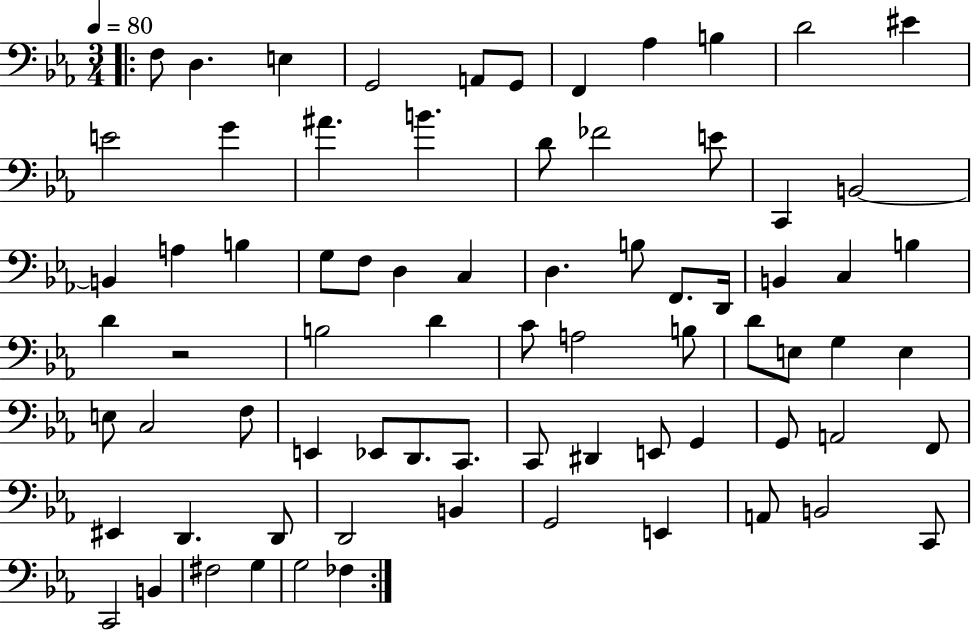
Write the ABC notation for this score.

X:1
T:
M:3/4
L:1/8
Q:1/4=80
K:Eb clef=bass
|: F, D,3 =E,2 | G,,4 =A,, G,, | F,,2 A,2 =B,2 | D4 ^E2 |
=E4 G2 | ^A3 =B3 | D _F4 =E | C,,2 =B,,4- |
=B,,2 =A,2 =B,2 | G, F, D,2 C,2 | D,3 =B, F,,3/2 D,,/2 | =B,,2 C,2 =B,2 |
D2 z4 | =B,4 D2 | C =A,4 =B, | D =E, G,2 =E,2 |
=E, C,4 F, | =E,,2 _E,, D,,3/2 C,,3/2 | C,, ^D,,2 =E,, G,,2 | G,, =A,,4 F,, |
^E,,2 D,,3 D,, | D,,4 =B,,2 | G,,4 =E,,2 | =A,, =B,,4 C,, |
C,,4 =B,,2 | ^F,4 G,2 | G,4 _F,2 :|